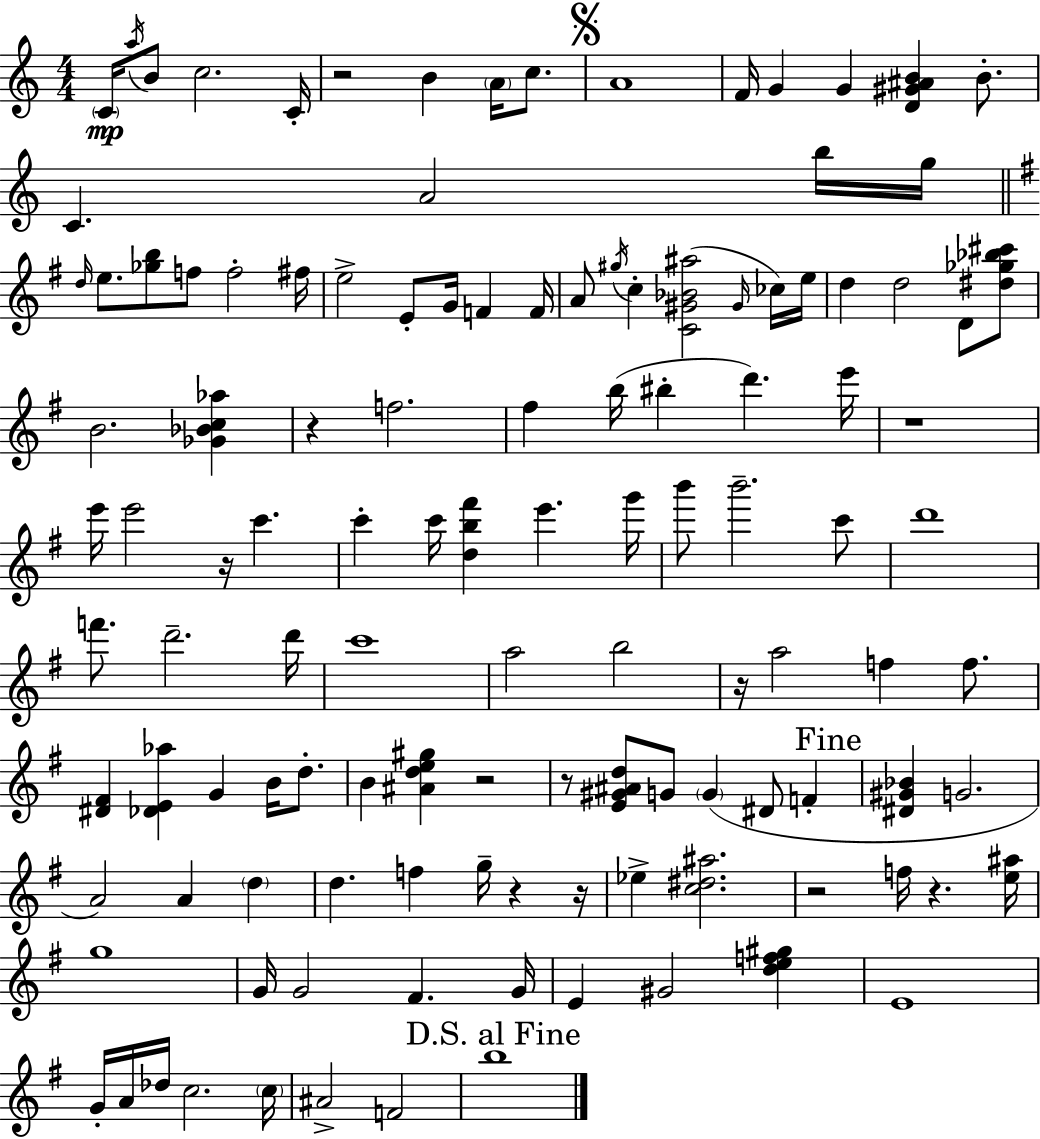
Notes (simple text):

C4/s {A5/s} B4/e C5/h. C4/s R/h B4/q A4/s C5/e. A4/w F4/s G4/q G4/q [D4,G#4,A#4,B4]/q B4/e. C4/q. A4/h B5/s G5/s {D5/s} E5/e. [Gb5,B5]/e F5/e F5/h F#5/s E5/h E4/e G4/s F4/q F4/s A4/e {G#5/s} C5/q [C4,G#4,Bb4,A#5]/h {G#4/s} Cb5/s E5/s D5/q D5/h D4/e [D#5,Gb5,Bb5,C#6]/e B4/h. [Gb4,Bb4,C5,Ab5]/q R/q F5/h. F#5/q B5/s B#5/q D6/q. E6/s R/w E6/s E6/h R/s C6/q. C6/q C6/s [D5,B5,F#6]/q E6/q. G6/s B6/e B6/h. C6/e D6/w F6/e. D6/h. D6/s C6/w A5/h B5/h R/s A5/h F5/q F5/e. [D#4,F#4]/q [Db4,E4,Ab5]/q G4/q B4/s D5/e. B4/q [A#4,D5,E5,G#5]/q R/h R/e [E4,G#4,A#4,D5]/e G4/e G4/q D#4/e F4/q [D#4,G#4,Bb4]/q G4/h. A4/h A4/q D5/q D5/q. F5/q G5/s R/q R/s Eb5/q [C5,D#5,A#5]/h. R/h F5/s R/q. [E5,A#5]/s G5/w G4/s G4/h F#4/q. G4/s E4/q G#4/h [D5,E5,F5,G#5]/q E4/w G4/s A4/s Db5/s C5/h. C5/s A#4/h F4/h B5/w